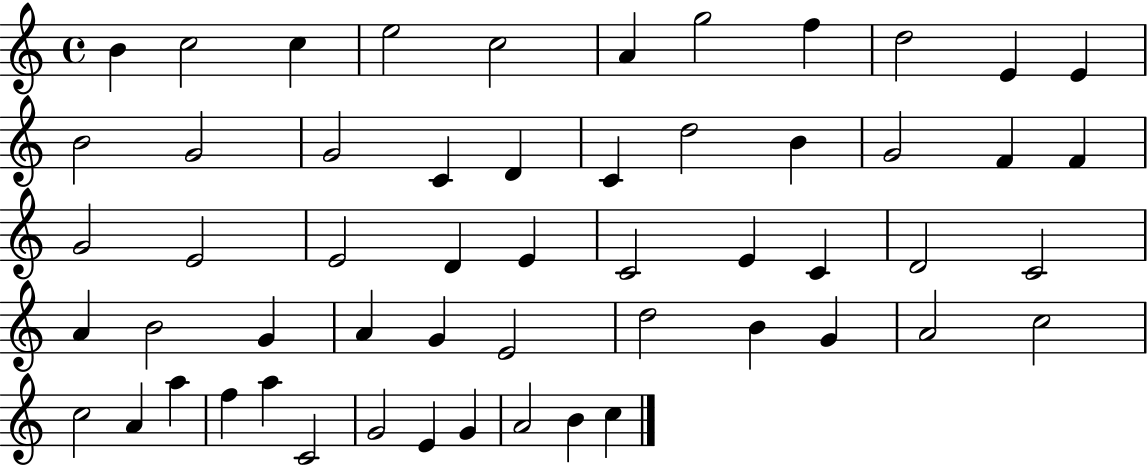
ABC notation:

X:1
T:
M:C
L:1/8
K:C
B2 c4 c2 | e4 c4 | A2 g4 f2 | d4 E2 E2 |
B4 G4 | G4 C2 D2 | C2 d4 B2 | G4 F2 F2 |
G4 E4 | E4 D2 E2 | C4 E2 C2 | D4 C4 |
A2 B4 G2 | A2 G2 E4 | d4 B2 G2 | A4 c4 |
c4 A2 a2 | f2 a2 C4 | G4 E2 G2 | A4 B2 c2 |]